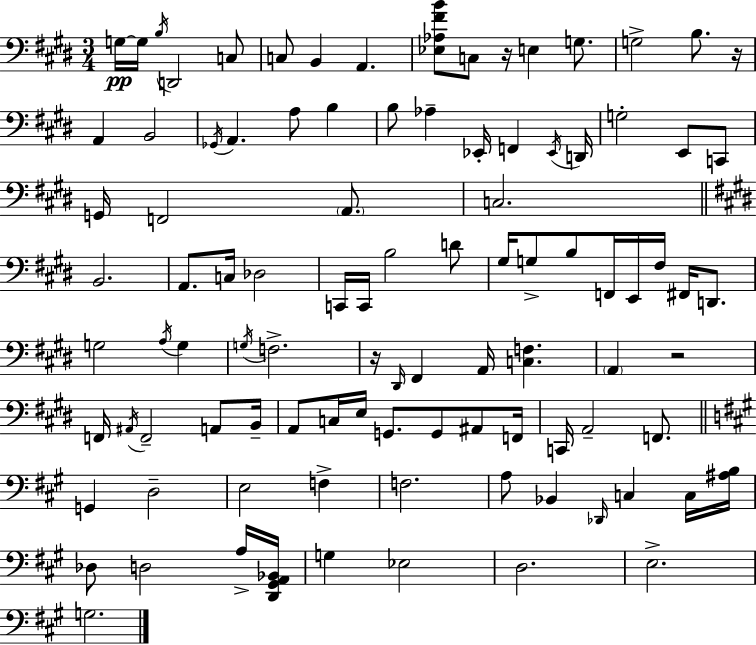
G3/s G3/s {B3/s} D2/h C3/e C3/e B2/q A2/q. [Eb3,Ab3,F#4,B4]/e C3/e R/s E3/q G3/e. G3/h B3/e. R/s A2/q B2/h {Gb2/s} A2/q. A3/e B3/q B3/e Ab3/q Eb2/s F2/q {Eb2/s} D2/s G3/h E2/e C2/e G2/s F2/h A2/e. C3/h. B2/h. A2/e. C3/s Db3/h C2/s C2/s B3/h D4/e G#3/s G3/e B3/e F2/s E2/s F#3/s F#2/s D2/e. G3/h {A3/s} G3/q {G3/s} F3/h. R/s {D#2/s} F#2/q A2/s [C3,F3]/q. A2/q R/h F2/s {A#2/s} F2/h A2/e B2/s A2/e C3/s E3/s G2/e. G2/e A#2/e F2/s C2/s A2/h F2/e. G2/q D3/h E3/h F3/q F3/h. A3/e Bb2/q {Db2/s} C3/q C3/s [A#3,B3]/s Db3/e D3/h A3/s [D2,G#2,A2,Bb2]/s G3/q Eb3/h D3/h. E3/h. G3/h.